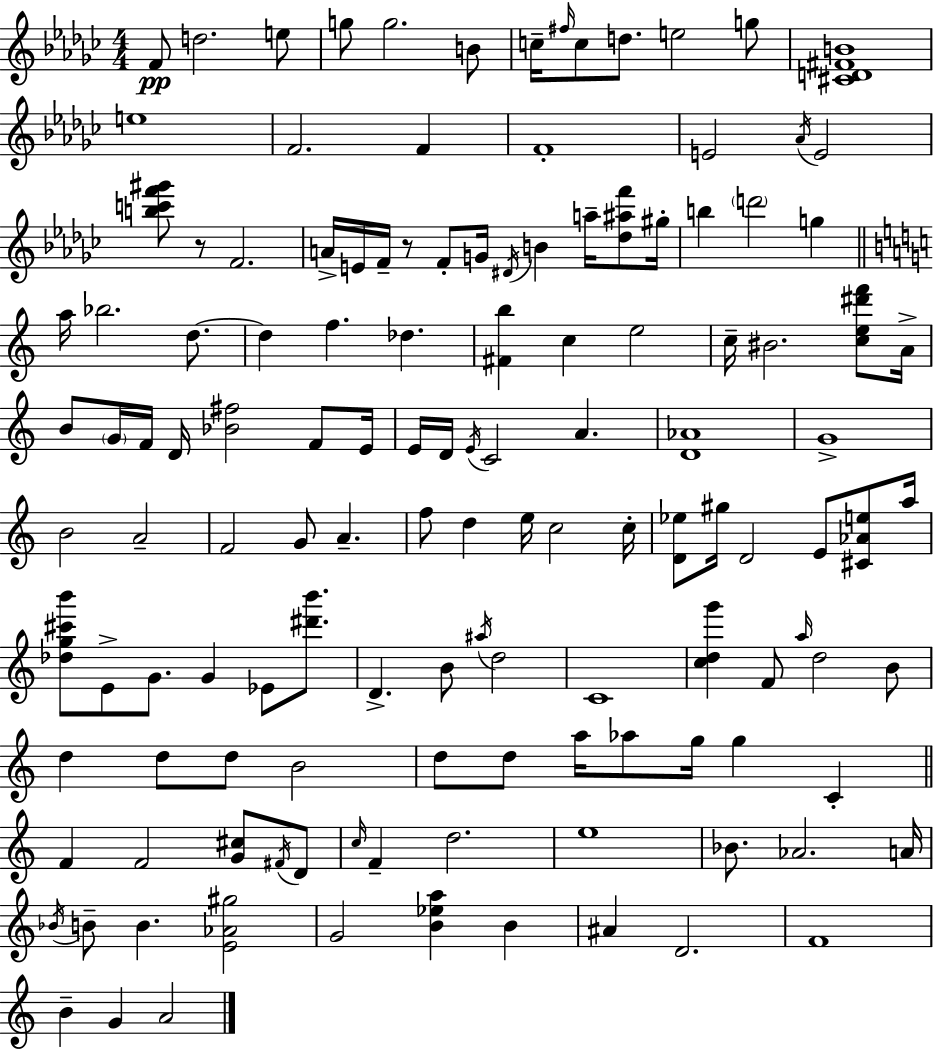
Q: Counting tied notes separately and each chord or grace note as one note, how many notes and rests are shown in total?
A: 132